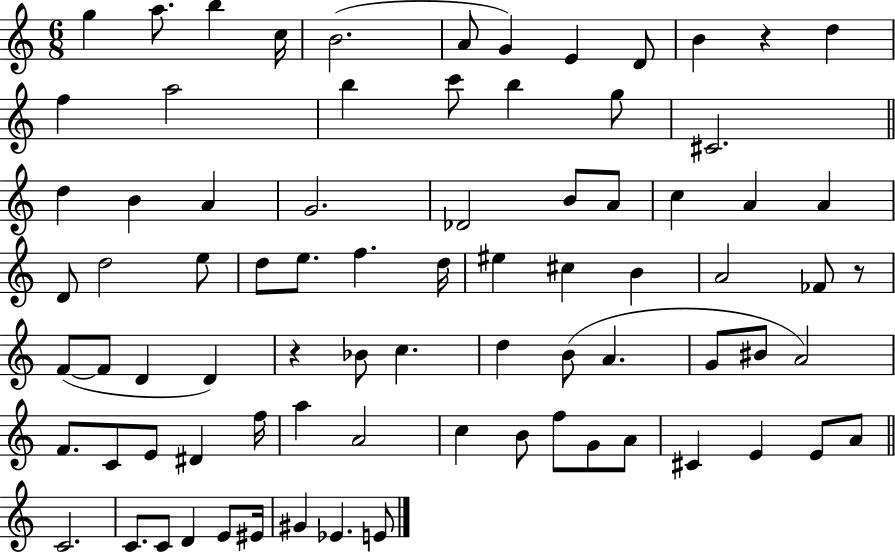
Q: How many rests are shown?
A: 3